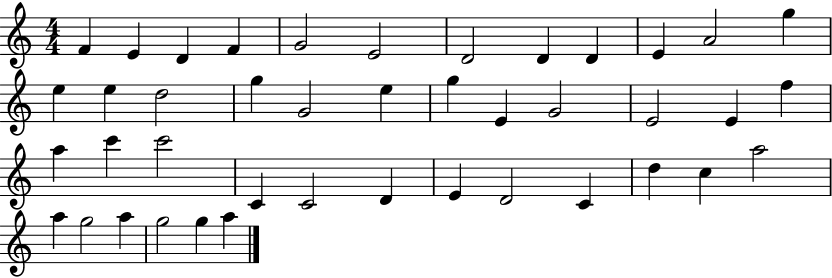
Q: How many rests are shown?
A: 0